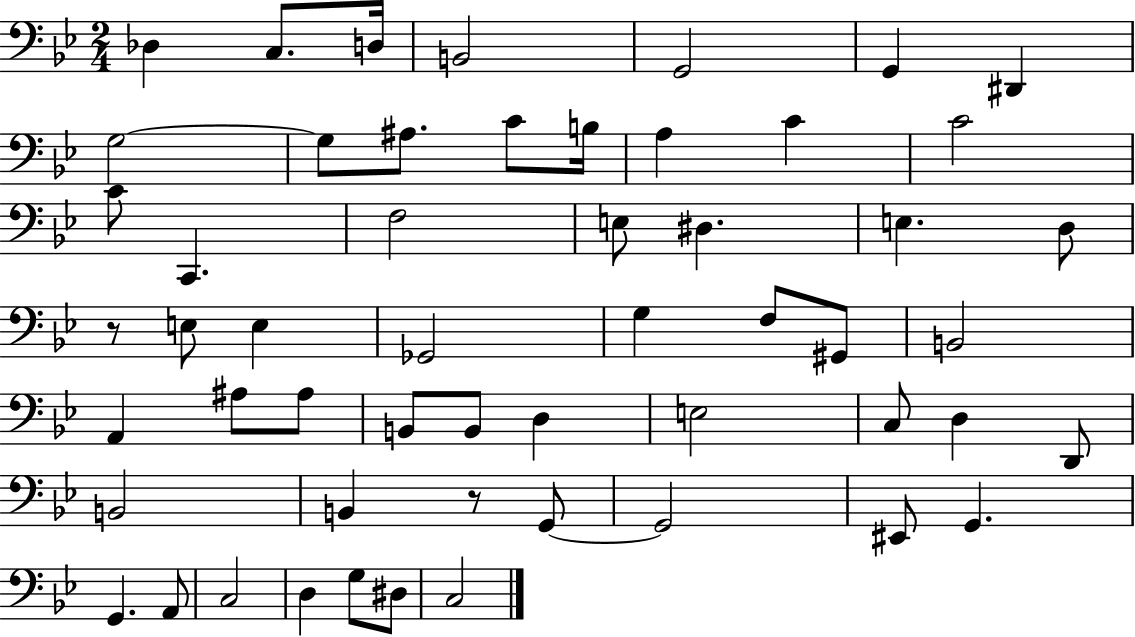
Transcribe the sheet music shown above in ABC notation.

X:1
T:
M:2/4
L:1/8
K:Bb clef=bass
_D,2 C,3/2 =D,/2 | =B,,4 | G,,4 | G,,2 ^D,,2 |
G,4- | G, ^A,3/2 C =B,/2 | A,2 C2 | C4 |
C C,,3 | F,4 | =E, ^D,3 | =E,3 D, |
z =E, =E,2 | _G,,4 | G,2 F, ^G,, | =B,,4 |
A,,2 ^A, ^A, | =B,, =B,, D,2 | =E,4 | C, D,2 D,, |
=B,,4 | =B,,2 z G,,- | G,,4 | ^E,, G,,3 |
G,,3 A,, | C,4 | D,2 G, ^D, | C,4 |]